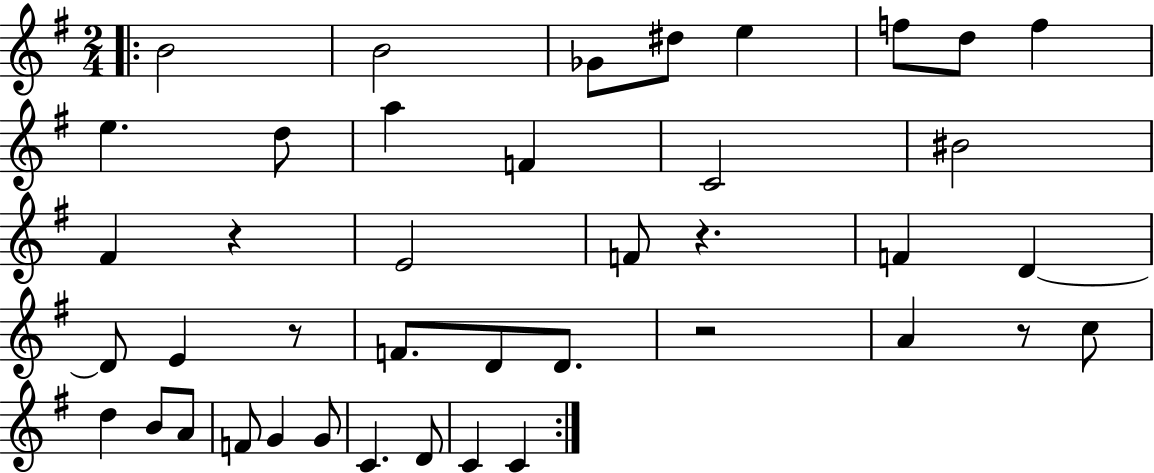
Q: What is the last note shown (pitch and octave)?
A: C4